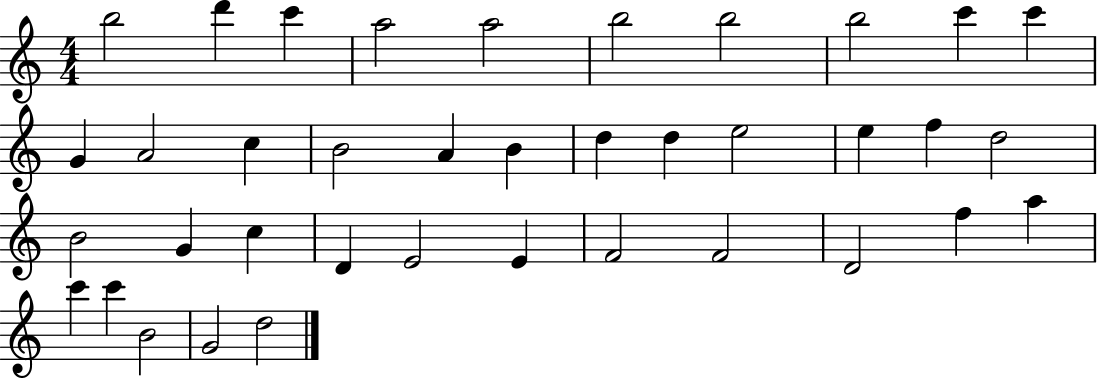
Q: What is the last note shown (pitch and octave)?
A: D5